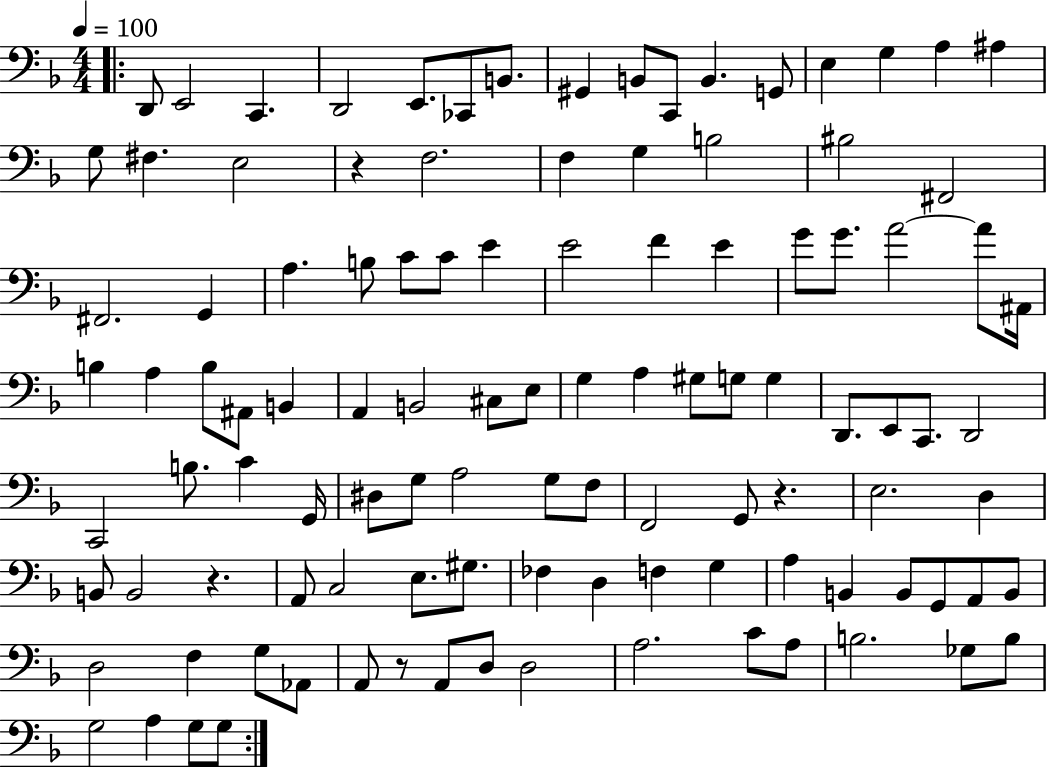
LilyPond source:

{
  \clef bass
  \numericTimeSignature
  \time 4/4
  \key f \major
  \tempo 4 = 100
  \repeat volta 2 { \bar ".|:" d,8 e,2 c,4. | d,2 e,8. ces,8 b,8. | gis,4 b,8 c,8 b,4. g,8 | e4 g4 a4 ais4 | \break g8 fis4. e2 | r4 f2. | f4 g4 b2 | bis2 fis,2 | \break fis,2. g,4 | a4. b8 c'8 c'8 e'4 | e'2 f'4 e'4 | g'8 g'8. a'2~ a'8 ais,16 | \break b4 a4 b8 ais,8 b,4 | a,4 b,2 cis8 e8 | g4 a4 gis8 g8 g4 | d,8. e,8 c,8. d,2 | \break c,2 b8. c'4 g,16 | dis8 g8 a2 g8 f8 | f,2 g,8 r4. | e2. d4 | \break b,8 b,2 r4. | a,8 c2 e8. gis8. | fes4 d4 f4 g4 | a4 b,4 b,8 g,8 a,8 b,8 | \break d2 f4 g8 aes,8 | a,8 r8 a,8 d8 d2 | a2. c'8 a8 | b2. ges8 b8 | \break g2 a4 g8 g8 | }
}